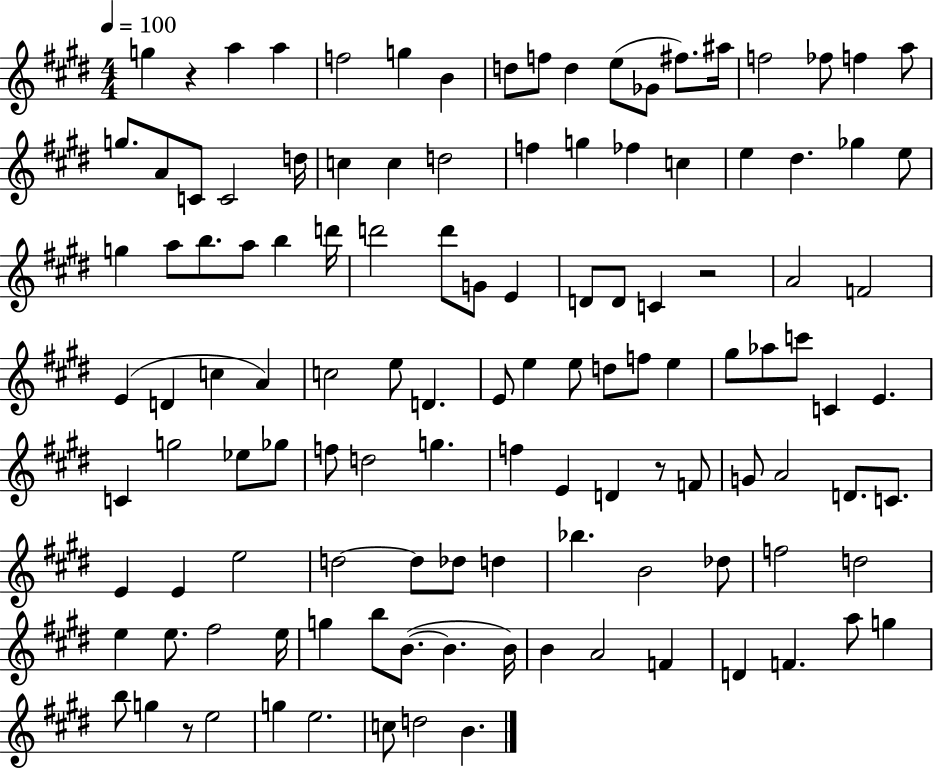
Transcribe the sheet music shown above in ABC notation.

X:1
T:
M:4/4
L:1/8
Q:1/4=100
K:E
=g2 z2 a2 a2 | =f4 =g2 B2 | =d =f =d2 (e _G ^f3/2) ^a/2 | =f4 _f =f2 a |
=g3/2 A =C =C4 =d/2 | =c2 =c2 =d4 | =f2 =g2 _f2 =c2 | e2 d3 _g2 e |
=g2 a b3/2 a b2 =d'/2 | =d'4 =d' =G E2 | =D =D =C2 z4 | A4 =F4 |
(E2 =D2 =c2 A2) | =c4 e =D3 | E e2 e =d =f e2 | g _a =c' =C2 E3 |
=C2 =g4 _e _g | =f =d4 =g3 | =f2 E2 =D2 z =F | =G A4 =D3/2 =C3/2 |
E2 E2 e4 | =d4- =d _d =d2 | _b3 =B4 _d | =f4 =d4 |
e2 e3/2 f4 e/2 | =g2 b (B3/2- B3 B/2) | B2 A4 =F2 | =D2 =F3 a =g2 |
b =g2 z e4 | =g2 e6 | =c =d4 B3 |]